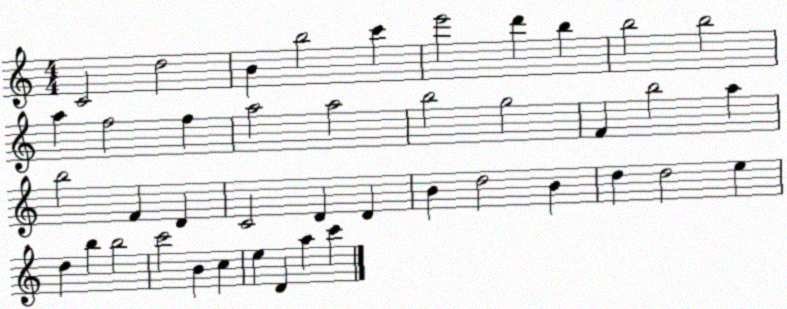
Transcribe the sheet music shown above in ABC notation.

X:1
T:
M:4/4
L:1/8
K:C
C4 d4 | B2 b4 c'2 | e'4 d'2 b2 | b4 b4 |
a2 f4 f2 | a4 a4 | b4 g4 | F2 b4 a2 |
b4 F2 D2 | C4 D2 D2 | B2 d4 B2 | d2 d4 e2 |
d2 b2 b4 | c'4 B2 c2 | e2 D2 a2 c'2 |]